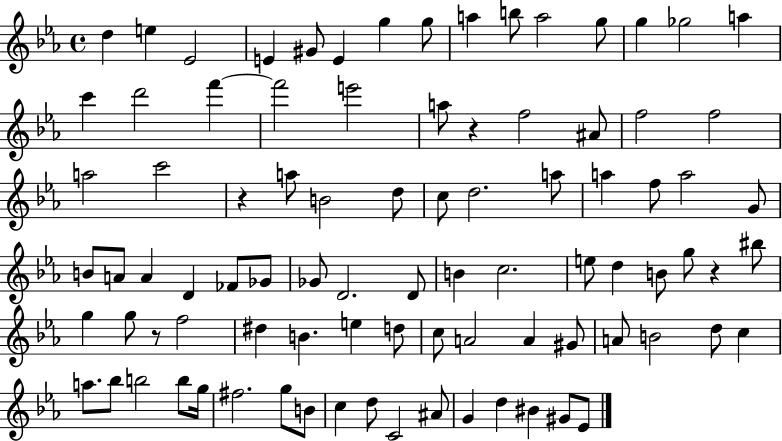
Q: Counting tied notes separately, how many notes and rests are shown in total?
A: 89